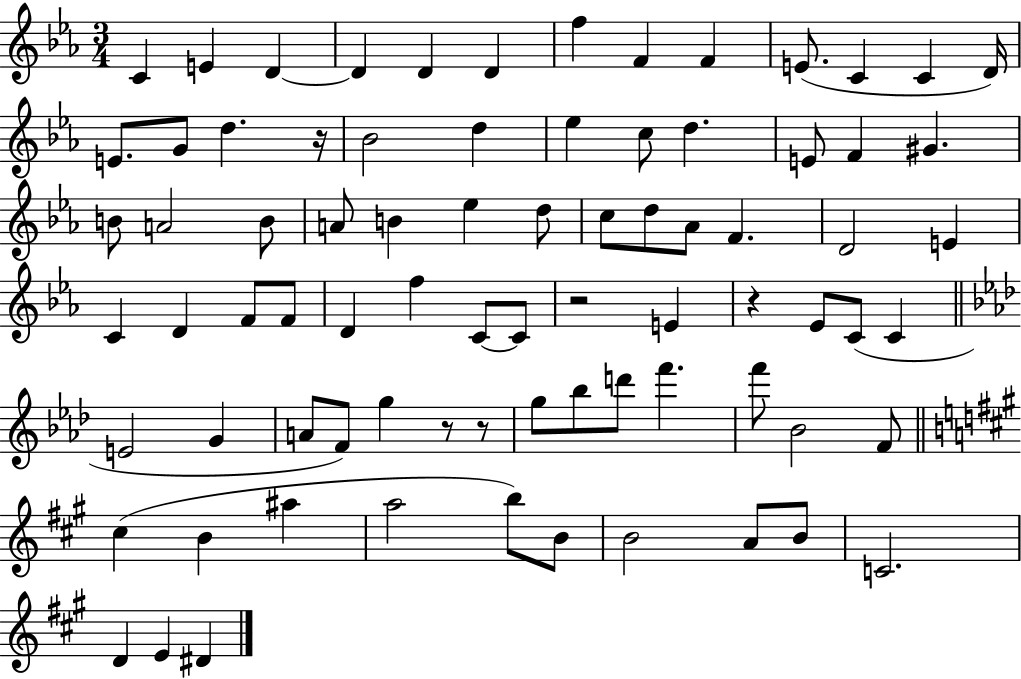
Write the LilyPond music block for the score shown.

{
  \clef treble
  \numericTimeSignature
  \time 3/4
  \key ees \major
  c'4 e'4 d'4~ | d'4 d'4 d'4 | f''4 f'4 f'4 | e'8.( c'4 c'4 d'16) | \break e'8. g'8 d''4. r16 | bes'2 d''4 | ees''4 c''8 d''4. | e'8 f'4 gis'4. | \break b'8 a'2 b'8 | a'8 b'4 ees''4 d''8 | c''8 d''8 aes'8 f'4. | d'2 e'4 | \break c'4 d'4 f'8 f'8 | d'4 f''4 c'8~ c'8 | r2 e'4 | r4 ees'8 c'8( c'4 | \break \bar "||" \break \key aes \major e'2 g'4 | a'8 f'8) g''4 r8 r8 | g''8 bes''8 d'''8 f'''4. | f'''8 bes'2 f'8 | \break \bar "||" \break \key a \major cis''4( b'4 ais''4 | a''2 b''8) b'8 | b'2 a'8 b'8 | c'2. | \break d'4 e'4 dis'4 | \bar "|."
}